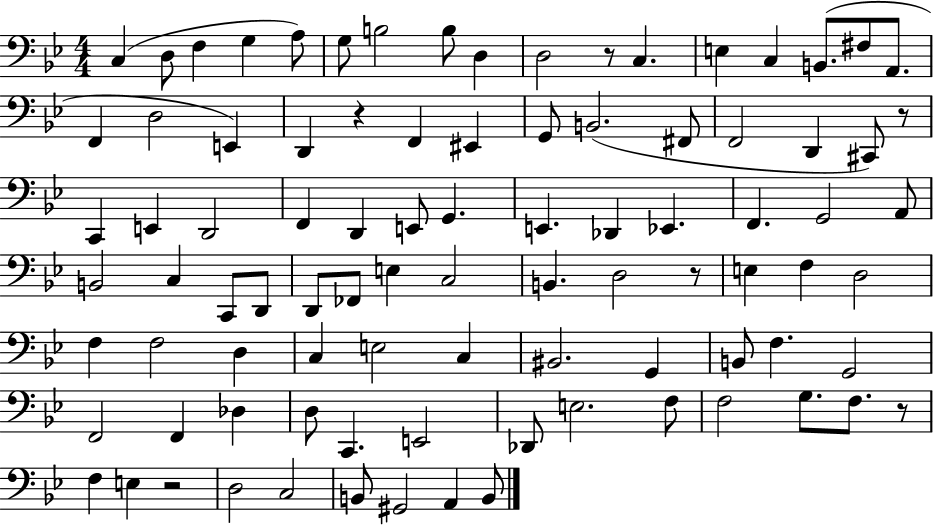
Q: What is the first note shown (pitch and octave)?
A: C3